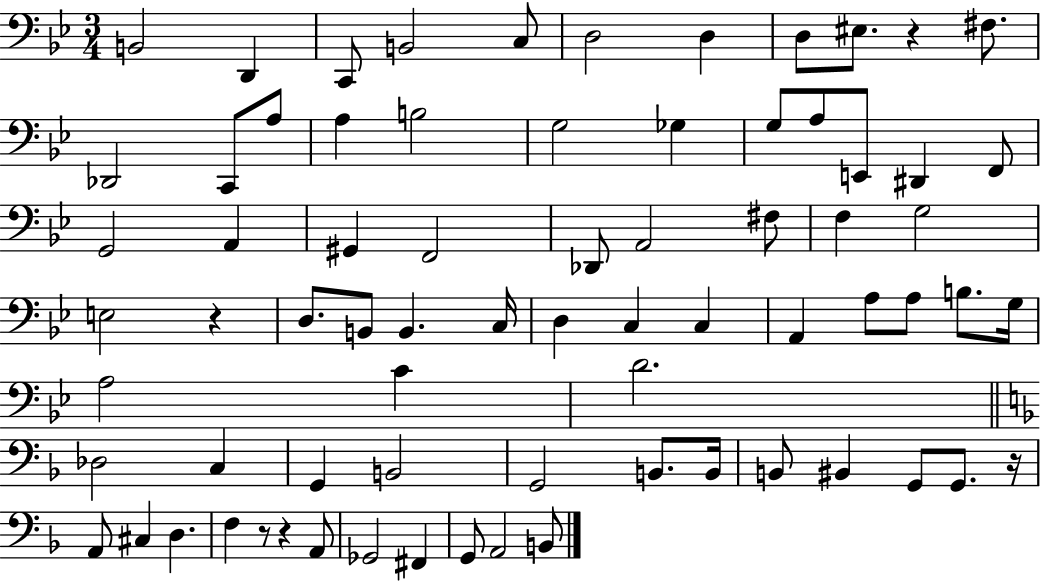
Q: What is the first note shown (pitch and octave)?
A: B2